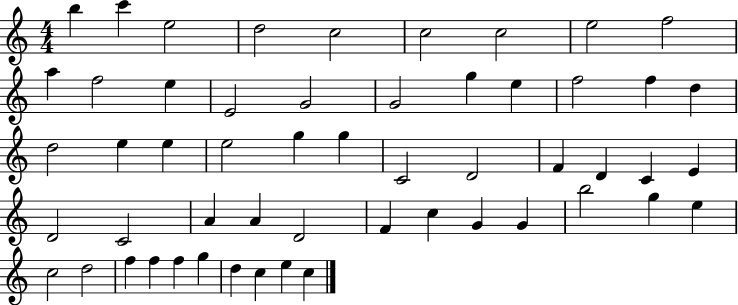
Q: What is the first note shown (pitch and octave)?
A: B5